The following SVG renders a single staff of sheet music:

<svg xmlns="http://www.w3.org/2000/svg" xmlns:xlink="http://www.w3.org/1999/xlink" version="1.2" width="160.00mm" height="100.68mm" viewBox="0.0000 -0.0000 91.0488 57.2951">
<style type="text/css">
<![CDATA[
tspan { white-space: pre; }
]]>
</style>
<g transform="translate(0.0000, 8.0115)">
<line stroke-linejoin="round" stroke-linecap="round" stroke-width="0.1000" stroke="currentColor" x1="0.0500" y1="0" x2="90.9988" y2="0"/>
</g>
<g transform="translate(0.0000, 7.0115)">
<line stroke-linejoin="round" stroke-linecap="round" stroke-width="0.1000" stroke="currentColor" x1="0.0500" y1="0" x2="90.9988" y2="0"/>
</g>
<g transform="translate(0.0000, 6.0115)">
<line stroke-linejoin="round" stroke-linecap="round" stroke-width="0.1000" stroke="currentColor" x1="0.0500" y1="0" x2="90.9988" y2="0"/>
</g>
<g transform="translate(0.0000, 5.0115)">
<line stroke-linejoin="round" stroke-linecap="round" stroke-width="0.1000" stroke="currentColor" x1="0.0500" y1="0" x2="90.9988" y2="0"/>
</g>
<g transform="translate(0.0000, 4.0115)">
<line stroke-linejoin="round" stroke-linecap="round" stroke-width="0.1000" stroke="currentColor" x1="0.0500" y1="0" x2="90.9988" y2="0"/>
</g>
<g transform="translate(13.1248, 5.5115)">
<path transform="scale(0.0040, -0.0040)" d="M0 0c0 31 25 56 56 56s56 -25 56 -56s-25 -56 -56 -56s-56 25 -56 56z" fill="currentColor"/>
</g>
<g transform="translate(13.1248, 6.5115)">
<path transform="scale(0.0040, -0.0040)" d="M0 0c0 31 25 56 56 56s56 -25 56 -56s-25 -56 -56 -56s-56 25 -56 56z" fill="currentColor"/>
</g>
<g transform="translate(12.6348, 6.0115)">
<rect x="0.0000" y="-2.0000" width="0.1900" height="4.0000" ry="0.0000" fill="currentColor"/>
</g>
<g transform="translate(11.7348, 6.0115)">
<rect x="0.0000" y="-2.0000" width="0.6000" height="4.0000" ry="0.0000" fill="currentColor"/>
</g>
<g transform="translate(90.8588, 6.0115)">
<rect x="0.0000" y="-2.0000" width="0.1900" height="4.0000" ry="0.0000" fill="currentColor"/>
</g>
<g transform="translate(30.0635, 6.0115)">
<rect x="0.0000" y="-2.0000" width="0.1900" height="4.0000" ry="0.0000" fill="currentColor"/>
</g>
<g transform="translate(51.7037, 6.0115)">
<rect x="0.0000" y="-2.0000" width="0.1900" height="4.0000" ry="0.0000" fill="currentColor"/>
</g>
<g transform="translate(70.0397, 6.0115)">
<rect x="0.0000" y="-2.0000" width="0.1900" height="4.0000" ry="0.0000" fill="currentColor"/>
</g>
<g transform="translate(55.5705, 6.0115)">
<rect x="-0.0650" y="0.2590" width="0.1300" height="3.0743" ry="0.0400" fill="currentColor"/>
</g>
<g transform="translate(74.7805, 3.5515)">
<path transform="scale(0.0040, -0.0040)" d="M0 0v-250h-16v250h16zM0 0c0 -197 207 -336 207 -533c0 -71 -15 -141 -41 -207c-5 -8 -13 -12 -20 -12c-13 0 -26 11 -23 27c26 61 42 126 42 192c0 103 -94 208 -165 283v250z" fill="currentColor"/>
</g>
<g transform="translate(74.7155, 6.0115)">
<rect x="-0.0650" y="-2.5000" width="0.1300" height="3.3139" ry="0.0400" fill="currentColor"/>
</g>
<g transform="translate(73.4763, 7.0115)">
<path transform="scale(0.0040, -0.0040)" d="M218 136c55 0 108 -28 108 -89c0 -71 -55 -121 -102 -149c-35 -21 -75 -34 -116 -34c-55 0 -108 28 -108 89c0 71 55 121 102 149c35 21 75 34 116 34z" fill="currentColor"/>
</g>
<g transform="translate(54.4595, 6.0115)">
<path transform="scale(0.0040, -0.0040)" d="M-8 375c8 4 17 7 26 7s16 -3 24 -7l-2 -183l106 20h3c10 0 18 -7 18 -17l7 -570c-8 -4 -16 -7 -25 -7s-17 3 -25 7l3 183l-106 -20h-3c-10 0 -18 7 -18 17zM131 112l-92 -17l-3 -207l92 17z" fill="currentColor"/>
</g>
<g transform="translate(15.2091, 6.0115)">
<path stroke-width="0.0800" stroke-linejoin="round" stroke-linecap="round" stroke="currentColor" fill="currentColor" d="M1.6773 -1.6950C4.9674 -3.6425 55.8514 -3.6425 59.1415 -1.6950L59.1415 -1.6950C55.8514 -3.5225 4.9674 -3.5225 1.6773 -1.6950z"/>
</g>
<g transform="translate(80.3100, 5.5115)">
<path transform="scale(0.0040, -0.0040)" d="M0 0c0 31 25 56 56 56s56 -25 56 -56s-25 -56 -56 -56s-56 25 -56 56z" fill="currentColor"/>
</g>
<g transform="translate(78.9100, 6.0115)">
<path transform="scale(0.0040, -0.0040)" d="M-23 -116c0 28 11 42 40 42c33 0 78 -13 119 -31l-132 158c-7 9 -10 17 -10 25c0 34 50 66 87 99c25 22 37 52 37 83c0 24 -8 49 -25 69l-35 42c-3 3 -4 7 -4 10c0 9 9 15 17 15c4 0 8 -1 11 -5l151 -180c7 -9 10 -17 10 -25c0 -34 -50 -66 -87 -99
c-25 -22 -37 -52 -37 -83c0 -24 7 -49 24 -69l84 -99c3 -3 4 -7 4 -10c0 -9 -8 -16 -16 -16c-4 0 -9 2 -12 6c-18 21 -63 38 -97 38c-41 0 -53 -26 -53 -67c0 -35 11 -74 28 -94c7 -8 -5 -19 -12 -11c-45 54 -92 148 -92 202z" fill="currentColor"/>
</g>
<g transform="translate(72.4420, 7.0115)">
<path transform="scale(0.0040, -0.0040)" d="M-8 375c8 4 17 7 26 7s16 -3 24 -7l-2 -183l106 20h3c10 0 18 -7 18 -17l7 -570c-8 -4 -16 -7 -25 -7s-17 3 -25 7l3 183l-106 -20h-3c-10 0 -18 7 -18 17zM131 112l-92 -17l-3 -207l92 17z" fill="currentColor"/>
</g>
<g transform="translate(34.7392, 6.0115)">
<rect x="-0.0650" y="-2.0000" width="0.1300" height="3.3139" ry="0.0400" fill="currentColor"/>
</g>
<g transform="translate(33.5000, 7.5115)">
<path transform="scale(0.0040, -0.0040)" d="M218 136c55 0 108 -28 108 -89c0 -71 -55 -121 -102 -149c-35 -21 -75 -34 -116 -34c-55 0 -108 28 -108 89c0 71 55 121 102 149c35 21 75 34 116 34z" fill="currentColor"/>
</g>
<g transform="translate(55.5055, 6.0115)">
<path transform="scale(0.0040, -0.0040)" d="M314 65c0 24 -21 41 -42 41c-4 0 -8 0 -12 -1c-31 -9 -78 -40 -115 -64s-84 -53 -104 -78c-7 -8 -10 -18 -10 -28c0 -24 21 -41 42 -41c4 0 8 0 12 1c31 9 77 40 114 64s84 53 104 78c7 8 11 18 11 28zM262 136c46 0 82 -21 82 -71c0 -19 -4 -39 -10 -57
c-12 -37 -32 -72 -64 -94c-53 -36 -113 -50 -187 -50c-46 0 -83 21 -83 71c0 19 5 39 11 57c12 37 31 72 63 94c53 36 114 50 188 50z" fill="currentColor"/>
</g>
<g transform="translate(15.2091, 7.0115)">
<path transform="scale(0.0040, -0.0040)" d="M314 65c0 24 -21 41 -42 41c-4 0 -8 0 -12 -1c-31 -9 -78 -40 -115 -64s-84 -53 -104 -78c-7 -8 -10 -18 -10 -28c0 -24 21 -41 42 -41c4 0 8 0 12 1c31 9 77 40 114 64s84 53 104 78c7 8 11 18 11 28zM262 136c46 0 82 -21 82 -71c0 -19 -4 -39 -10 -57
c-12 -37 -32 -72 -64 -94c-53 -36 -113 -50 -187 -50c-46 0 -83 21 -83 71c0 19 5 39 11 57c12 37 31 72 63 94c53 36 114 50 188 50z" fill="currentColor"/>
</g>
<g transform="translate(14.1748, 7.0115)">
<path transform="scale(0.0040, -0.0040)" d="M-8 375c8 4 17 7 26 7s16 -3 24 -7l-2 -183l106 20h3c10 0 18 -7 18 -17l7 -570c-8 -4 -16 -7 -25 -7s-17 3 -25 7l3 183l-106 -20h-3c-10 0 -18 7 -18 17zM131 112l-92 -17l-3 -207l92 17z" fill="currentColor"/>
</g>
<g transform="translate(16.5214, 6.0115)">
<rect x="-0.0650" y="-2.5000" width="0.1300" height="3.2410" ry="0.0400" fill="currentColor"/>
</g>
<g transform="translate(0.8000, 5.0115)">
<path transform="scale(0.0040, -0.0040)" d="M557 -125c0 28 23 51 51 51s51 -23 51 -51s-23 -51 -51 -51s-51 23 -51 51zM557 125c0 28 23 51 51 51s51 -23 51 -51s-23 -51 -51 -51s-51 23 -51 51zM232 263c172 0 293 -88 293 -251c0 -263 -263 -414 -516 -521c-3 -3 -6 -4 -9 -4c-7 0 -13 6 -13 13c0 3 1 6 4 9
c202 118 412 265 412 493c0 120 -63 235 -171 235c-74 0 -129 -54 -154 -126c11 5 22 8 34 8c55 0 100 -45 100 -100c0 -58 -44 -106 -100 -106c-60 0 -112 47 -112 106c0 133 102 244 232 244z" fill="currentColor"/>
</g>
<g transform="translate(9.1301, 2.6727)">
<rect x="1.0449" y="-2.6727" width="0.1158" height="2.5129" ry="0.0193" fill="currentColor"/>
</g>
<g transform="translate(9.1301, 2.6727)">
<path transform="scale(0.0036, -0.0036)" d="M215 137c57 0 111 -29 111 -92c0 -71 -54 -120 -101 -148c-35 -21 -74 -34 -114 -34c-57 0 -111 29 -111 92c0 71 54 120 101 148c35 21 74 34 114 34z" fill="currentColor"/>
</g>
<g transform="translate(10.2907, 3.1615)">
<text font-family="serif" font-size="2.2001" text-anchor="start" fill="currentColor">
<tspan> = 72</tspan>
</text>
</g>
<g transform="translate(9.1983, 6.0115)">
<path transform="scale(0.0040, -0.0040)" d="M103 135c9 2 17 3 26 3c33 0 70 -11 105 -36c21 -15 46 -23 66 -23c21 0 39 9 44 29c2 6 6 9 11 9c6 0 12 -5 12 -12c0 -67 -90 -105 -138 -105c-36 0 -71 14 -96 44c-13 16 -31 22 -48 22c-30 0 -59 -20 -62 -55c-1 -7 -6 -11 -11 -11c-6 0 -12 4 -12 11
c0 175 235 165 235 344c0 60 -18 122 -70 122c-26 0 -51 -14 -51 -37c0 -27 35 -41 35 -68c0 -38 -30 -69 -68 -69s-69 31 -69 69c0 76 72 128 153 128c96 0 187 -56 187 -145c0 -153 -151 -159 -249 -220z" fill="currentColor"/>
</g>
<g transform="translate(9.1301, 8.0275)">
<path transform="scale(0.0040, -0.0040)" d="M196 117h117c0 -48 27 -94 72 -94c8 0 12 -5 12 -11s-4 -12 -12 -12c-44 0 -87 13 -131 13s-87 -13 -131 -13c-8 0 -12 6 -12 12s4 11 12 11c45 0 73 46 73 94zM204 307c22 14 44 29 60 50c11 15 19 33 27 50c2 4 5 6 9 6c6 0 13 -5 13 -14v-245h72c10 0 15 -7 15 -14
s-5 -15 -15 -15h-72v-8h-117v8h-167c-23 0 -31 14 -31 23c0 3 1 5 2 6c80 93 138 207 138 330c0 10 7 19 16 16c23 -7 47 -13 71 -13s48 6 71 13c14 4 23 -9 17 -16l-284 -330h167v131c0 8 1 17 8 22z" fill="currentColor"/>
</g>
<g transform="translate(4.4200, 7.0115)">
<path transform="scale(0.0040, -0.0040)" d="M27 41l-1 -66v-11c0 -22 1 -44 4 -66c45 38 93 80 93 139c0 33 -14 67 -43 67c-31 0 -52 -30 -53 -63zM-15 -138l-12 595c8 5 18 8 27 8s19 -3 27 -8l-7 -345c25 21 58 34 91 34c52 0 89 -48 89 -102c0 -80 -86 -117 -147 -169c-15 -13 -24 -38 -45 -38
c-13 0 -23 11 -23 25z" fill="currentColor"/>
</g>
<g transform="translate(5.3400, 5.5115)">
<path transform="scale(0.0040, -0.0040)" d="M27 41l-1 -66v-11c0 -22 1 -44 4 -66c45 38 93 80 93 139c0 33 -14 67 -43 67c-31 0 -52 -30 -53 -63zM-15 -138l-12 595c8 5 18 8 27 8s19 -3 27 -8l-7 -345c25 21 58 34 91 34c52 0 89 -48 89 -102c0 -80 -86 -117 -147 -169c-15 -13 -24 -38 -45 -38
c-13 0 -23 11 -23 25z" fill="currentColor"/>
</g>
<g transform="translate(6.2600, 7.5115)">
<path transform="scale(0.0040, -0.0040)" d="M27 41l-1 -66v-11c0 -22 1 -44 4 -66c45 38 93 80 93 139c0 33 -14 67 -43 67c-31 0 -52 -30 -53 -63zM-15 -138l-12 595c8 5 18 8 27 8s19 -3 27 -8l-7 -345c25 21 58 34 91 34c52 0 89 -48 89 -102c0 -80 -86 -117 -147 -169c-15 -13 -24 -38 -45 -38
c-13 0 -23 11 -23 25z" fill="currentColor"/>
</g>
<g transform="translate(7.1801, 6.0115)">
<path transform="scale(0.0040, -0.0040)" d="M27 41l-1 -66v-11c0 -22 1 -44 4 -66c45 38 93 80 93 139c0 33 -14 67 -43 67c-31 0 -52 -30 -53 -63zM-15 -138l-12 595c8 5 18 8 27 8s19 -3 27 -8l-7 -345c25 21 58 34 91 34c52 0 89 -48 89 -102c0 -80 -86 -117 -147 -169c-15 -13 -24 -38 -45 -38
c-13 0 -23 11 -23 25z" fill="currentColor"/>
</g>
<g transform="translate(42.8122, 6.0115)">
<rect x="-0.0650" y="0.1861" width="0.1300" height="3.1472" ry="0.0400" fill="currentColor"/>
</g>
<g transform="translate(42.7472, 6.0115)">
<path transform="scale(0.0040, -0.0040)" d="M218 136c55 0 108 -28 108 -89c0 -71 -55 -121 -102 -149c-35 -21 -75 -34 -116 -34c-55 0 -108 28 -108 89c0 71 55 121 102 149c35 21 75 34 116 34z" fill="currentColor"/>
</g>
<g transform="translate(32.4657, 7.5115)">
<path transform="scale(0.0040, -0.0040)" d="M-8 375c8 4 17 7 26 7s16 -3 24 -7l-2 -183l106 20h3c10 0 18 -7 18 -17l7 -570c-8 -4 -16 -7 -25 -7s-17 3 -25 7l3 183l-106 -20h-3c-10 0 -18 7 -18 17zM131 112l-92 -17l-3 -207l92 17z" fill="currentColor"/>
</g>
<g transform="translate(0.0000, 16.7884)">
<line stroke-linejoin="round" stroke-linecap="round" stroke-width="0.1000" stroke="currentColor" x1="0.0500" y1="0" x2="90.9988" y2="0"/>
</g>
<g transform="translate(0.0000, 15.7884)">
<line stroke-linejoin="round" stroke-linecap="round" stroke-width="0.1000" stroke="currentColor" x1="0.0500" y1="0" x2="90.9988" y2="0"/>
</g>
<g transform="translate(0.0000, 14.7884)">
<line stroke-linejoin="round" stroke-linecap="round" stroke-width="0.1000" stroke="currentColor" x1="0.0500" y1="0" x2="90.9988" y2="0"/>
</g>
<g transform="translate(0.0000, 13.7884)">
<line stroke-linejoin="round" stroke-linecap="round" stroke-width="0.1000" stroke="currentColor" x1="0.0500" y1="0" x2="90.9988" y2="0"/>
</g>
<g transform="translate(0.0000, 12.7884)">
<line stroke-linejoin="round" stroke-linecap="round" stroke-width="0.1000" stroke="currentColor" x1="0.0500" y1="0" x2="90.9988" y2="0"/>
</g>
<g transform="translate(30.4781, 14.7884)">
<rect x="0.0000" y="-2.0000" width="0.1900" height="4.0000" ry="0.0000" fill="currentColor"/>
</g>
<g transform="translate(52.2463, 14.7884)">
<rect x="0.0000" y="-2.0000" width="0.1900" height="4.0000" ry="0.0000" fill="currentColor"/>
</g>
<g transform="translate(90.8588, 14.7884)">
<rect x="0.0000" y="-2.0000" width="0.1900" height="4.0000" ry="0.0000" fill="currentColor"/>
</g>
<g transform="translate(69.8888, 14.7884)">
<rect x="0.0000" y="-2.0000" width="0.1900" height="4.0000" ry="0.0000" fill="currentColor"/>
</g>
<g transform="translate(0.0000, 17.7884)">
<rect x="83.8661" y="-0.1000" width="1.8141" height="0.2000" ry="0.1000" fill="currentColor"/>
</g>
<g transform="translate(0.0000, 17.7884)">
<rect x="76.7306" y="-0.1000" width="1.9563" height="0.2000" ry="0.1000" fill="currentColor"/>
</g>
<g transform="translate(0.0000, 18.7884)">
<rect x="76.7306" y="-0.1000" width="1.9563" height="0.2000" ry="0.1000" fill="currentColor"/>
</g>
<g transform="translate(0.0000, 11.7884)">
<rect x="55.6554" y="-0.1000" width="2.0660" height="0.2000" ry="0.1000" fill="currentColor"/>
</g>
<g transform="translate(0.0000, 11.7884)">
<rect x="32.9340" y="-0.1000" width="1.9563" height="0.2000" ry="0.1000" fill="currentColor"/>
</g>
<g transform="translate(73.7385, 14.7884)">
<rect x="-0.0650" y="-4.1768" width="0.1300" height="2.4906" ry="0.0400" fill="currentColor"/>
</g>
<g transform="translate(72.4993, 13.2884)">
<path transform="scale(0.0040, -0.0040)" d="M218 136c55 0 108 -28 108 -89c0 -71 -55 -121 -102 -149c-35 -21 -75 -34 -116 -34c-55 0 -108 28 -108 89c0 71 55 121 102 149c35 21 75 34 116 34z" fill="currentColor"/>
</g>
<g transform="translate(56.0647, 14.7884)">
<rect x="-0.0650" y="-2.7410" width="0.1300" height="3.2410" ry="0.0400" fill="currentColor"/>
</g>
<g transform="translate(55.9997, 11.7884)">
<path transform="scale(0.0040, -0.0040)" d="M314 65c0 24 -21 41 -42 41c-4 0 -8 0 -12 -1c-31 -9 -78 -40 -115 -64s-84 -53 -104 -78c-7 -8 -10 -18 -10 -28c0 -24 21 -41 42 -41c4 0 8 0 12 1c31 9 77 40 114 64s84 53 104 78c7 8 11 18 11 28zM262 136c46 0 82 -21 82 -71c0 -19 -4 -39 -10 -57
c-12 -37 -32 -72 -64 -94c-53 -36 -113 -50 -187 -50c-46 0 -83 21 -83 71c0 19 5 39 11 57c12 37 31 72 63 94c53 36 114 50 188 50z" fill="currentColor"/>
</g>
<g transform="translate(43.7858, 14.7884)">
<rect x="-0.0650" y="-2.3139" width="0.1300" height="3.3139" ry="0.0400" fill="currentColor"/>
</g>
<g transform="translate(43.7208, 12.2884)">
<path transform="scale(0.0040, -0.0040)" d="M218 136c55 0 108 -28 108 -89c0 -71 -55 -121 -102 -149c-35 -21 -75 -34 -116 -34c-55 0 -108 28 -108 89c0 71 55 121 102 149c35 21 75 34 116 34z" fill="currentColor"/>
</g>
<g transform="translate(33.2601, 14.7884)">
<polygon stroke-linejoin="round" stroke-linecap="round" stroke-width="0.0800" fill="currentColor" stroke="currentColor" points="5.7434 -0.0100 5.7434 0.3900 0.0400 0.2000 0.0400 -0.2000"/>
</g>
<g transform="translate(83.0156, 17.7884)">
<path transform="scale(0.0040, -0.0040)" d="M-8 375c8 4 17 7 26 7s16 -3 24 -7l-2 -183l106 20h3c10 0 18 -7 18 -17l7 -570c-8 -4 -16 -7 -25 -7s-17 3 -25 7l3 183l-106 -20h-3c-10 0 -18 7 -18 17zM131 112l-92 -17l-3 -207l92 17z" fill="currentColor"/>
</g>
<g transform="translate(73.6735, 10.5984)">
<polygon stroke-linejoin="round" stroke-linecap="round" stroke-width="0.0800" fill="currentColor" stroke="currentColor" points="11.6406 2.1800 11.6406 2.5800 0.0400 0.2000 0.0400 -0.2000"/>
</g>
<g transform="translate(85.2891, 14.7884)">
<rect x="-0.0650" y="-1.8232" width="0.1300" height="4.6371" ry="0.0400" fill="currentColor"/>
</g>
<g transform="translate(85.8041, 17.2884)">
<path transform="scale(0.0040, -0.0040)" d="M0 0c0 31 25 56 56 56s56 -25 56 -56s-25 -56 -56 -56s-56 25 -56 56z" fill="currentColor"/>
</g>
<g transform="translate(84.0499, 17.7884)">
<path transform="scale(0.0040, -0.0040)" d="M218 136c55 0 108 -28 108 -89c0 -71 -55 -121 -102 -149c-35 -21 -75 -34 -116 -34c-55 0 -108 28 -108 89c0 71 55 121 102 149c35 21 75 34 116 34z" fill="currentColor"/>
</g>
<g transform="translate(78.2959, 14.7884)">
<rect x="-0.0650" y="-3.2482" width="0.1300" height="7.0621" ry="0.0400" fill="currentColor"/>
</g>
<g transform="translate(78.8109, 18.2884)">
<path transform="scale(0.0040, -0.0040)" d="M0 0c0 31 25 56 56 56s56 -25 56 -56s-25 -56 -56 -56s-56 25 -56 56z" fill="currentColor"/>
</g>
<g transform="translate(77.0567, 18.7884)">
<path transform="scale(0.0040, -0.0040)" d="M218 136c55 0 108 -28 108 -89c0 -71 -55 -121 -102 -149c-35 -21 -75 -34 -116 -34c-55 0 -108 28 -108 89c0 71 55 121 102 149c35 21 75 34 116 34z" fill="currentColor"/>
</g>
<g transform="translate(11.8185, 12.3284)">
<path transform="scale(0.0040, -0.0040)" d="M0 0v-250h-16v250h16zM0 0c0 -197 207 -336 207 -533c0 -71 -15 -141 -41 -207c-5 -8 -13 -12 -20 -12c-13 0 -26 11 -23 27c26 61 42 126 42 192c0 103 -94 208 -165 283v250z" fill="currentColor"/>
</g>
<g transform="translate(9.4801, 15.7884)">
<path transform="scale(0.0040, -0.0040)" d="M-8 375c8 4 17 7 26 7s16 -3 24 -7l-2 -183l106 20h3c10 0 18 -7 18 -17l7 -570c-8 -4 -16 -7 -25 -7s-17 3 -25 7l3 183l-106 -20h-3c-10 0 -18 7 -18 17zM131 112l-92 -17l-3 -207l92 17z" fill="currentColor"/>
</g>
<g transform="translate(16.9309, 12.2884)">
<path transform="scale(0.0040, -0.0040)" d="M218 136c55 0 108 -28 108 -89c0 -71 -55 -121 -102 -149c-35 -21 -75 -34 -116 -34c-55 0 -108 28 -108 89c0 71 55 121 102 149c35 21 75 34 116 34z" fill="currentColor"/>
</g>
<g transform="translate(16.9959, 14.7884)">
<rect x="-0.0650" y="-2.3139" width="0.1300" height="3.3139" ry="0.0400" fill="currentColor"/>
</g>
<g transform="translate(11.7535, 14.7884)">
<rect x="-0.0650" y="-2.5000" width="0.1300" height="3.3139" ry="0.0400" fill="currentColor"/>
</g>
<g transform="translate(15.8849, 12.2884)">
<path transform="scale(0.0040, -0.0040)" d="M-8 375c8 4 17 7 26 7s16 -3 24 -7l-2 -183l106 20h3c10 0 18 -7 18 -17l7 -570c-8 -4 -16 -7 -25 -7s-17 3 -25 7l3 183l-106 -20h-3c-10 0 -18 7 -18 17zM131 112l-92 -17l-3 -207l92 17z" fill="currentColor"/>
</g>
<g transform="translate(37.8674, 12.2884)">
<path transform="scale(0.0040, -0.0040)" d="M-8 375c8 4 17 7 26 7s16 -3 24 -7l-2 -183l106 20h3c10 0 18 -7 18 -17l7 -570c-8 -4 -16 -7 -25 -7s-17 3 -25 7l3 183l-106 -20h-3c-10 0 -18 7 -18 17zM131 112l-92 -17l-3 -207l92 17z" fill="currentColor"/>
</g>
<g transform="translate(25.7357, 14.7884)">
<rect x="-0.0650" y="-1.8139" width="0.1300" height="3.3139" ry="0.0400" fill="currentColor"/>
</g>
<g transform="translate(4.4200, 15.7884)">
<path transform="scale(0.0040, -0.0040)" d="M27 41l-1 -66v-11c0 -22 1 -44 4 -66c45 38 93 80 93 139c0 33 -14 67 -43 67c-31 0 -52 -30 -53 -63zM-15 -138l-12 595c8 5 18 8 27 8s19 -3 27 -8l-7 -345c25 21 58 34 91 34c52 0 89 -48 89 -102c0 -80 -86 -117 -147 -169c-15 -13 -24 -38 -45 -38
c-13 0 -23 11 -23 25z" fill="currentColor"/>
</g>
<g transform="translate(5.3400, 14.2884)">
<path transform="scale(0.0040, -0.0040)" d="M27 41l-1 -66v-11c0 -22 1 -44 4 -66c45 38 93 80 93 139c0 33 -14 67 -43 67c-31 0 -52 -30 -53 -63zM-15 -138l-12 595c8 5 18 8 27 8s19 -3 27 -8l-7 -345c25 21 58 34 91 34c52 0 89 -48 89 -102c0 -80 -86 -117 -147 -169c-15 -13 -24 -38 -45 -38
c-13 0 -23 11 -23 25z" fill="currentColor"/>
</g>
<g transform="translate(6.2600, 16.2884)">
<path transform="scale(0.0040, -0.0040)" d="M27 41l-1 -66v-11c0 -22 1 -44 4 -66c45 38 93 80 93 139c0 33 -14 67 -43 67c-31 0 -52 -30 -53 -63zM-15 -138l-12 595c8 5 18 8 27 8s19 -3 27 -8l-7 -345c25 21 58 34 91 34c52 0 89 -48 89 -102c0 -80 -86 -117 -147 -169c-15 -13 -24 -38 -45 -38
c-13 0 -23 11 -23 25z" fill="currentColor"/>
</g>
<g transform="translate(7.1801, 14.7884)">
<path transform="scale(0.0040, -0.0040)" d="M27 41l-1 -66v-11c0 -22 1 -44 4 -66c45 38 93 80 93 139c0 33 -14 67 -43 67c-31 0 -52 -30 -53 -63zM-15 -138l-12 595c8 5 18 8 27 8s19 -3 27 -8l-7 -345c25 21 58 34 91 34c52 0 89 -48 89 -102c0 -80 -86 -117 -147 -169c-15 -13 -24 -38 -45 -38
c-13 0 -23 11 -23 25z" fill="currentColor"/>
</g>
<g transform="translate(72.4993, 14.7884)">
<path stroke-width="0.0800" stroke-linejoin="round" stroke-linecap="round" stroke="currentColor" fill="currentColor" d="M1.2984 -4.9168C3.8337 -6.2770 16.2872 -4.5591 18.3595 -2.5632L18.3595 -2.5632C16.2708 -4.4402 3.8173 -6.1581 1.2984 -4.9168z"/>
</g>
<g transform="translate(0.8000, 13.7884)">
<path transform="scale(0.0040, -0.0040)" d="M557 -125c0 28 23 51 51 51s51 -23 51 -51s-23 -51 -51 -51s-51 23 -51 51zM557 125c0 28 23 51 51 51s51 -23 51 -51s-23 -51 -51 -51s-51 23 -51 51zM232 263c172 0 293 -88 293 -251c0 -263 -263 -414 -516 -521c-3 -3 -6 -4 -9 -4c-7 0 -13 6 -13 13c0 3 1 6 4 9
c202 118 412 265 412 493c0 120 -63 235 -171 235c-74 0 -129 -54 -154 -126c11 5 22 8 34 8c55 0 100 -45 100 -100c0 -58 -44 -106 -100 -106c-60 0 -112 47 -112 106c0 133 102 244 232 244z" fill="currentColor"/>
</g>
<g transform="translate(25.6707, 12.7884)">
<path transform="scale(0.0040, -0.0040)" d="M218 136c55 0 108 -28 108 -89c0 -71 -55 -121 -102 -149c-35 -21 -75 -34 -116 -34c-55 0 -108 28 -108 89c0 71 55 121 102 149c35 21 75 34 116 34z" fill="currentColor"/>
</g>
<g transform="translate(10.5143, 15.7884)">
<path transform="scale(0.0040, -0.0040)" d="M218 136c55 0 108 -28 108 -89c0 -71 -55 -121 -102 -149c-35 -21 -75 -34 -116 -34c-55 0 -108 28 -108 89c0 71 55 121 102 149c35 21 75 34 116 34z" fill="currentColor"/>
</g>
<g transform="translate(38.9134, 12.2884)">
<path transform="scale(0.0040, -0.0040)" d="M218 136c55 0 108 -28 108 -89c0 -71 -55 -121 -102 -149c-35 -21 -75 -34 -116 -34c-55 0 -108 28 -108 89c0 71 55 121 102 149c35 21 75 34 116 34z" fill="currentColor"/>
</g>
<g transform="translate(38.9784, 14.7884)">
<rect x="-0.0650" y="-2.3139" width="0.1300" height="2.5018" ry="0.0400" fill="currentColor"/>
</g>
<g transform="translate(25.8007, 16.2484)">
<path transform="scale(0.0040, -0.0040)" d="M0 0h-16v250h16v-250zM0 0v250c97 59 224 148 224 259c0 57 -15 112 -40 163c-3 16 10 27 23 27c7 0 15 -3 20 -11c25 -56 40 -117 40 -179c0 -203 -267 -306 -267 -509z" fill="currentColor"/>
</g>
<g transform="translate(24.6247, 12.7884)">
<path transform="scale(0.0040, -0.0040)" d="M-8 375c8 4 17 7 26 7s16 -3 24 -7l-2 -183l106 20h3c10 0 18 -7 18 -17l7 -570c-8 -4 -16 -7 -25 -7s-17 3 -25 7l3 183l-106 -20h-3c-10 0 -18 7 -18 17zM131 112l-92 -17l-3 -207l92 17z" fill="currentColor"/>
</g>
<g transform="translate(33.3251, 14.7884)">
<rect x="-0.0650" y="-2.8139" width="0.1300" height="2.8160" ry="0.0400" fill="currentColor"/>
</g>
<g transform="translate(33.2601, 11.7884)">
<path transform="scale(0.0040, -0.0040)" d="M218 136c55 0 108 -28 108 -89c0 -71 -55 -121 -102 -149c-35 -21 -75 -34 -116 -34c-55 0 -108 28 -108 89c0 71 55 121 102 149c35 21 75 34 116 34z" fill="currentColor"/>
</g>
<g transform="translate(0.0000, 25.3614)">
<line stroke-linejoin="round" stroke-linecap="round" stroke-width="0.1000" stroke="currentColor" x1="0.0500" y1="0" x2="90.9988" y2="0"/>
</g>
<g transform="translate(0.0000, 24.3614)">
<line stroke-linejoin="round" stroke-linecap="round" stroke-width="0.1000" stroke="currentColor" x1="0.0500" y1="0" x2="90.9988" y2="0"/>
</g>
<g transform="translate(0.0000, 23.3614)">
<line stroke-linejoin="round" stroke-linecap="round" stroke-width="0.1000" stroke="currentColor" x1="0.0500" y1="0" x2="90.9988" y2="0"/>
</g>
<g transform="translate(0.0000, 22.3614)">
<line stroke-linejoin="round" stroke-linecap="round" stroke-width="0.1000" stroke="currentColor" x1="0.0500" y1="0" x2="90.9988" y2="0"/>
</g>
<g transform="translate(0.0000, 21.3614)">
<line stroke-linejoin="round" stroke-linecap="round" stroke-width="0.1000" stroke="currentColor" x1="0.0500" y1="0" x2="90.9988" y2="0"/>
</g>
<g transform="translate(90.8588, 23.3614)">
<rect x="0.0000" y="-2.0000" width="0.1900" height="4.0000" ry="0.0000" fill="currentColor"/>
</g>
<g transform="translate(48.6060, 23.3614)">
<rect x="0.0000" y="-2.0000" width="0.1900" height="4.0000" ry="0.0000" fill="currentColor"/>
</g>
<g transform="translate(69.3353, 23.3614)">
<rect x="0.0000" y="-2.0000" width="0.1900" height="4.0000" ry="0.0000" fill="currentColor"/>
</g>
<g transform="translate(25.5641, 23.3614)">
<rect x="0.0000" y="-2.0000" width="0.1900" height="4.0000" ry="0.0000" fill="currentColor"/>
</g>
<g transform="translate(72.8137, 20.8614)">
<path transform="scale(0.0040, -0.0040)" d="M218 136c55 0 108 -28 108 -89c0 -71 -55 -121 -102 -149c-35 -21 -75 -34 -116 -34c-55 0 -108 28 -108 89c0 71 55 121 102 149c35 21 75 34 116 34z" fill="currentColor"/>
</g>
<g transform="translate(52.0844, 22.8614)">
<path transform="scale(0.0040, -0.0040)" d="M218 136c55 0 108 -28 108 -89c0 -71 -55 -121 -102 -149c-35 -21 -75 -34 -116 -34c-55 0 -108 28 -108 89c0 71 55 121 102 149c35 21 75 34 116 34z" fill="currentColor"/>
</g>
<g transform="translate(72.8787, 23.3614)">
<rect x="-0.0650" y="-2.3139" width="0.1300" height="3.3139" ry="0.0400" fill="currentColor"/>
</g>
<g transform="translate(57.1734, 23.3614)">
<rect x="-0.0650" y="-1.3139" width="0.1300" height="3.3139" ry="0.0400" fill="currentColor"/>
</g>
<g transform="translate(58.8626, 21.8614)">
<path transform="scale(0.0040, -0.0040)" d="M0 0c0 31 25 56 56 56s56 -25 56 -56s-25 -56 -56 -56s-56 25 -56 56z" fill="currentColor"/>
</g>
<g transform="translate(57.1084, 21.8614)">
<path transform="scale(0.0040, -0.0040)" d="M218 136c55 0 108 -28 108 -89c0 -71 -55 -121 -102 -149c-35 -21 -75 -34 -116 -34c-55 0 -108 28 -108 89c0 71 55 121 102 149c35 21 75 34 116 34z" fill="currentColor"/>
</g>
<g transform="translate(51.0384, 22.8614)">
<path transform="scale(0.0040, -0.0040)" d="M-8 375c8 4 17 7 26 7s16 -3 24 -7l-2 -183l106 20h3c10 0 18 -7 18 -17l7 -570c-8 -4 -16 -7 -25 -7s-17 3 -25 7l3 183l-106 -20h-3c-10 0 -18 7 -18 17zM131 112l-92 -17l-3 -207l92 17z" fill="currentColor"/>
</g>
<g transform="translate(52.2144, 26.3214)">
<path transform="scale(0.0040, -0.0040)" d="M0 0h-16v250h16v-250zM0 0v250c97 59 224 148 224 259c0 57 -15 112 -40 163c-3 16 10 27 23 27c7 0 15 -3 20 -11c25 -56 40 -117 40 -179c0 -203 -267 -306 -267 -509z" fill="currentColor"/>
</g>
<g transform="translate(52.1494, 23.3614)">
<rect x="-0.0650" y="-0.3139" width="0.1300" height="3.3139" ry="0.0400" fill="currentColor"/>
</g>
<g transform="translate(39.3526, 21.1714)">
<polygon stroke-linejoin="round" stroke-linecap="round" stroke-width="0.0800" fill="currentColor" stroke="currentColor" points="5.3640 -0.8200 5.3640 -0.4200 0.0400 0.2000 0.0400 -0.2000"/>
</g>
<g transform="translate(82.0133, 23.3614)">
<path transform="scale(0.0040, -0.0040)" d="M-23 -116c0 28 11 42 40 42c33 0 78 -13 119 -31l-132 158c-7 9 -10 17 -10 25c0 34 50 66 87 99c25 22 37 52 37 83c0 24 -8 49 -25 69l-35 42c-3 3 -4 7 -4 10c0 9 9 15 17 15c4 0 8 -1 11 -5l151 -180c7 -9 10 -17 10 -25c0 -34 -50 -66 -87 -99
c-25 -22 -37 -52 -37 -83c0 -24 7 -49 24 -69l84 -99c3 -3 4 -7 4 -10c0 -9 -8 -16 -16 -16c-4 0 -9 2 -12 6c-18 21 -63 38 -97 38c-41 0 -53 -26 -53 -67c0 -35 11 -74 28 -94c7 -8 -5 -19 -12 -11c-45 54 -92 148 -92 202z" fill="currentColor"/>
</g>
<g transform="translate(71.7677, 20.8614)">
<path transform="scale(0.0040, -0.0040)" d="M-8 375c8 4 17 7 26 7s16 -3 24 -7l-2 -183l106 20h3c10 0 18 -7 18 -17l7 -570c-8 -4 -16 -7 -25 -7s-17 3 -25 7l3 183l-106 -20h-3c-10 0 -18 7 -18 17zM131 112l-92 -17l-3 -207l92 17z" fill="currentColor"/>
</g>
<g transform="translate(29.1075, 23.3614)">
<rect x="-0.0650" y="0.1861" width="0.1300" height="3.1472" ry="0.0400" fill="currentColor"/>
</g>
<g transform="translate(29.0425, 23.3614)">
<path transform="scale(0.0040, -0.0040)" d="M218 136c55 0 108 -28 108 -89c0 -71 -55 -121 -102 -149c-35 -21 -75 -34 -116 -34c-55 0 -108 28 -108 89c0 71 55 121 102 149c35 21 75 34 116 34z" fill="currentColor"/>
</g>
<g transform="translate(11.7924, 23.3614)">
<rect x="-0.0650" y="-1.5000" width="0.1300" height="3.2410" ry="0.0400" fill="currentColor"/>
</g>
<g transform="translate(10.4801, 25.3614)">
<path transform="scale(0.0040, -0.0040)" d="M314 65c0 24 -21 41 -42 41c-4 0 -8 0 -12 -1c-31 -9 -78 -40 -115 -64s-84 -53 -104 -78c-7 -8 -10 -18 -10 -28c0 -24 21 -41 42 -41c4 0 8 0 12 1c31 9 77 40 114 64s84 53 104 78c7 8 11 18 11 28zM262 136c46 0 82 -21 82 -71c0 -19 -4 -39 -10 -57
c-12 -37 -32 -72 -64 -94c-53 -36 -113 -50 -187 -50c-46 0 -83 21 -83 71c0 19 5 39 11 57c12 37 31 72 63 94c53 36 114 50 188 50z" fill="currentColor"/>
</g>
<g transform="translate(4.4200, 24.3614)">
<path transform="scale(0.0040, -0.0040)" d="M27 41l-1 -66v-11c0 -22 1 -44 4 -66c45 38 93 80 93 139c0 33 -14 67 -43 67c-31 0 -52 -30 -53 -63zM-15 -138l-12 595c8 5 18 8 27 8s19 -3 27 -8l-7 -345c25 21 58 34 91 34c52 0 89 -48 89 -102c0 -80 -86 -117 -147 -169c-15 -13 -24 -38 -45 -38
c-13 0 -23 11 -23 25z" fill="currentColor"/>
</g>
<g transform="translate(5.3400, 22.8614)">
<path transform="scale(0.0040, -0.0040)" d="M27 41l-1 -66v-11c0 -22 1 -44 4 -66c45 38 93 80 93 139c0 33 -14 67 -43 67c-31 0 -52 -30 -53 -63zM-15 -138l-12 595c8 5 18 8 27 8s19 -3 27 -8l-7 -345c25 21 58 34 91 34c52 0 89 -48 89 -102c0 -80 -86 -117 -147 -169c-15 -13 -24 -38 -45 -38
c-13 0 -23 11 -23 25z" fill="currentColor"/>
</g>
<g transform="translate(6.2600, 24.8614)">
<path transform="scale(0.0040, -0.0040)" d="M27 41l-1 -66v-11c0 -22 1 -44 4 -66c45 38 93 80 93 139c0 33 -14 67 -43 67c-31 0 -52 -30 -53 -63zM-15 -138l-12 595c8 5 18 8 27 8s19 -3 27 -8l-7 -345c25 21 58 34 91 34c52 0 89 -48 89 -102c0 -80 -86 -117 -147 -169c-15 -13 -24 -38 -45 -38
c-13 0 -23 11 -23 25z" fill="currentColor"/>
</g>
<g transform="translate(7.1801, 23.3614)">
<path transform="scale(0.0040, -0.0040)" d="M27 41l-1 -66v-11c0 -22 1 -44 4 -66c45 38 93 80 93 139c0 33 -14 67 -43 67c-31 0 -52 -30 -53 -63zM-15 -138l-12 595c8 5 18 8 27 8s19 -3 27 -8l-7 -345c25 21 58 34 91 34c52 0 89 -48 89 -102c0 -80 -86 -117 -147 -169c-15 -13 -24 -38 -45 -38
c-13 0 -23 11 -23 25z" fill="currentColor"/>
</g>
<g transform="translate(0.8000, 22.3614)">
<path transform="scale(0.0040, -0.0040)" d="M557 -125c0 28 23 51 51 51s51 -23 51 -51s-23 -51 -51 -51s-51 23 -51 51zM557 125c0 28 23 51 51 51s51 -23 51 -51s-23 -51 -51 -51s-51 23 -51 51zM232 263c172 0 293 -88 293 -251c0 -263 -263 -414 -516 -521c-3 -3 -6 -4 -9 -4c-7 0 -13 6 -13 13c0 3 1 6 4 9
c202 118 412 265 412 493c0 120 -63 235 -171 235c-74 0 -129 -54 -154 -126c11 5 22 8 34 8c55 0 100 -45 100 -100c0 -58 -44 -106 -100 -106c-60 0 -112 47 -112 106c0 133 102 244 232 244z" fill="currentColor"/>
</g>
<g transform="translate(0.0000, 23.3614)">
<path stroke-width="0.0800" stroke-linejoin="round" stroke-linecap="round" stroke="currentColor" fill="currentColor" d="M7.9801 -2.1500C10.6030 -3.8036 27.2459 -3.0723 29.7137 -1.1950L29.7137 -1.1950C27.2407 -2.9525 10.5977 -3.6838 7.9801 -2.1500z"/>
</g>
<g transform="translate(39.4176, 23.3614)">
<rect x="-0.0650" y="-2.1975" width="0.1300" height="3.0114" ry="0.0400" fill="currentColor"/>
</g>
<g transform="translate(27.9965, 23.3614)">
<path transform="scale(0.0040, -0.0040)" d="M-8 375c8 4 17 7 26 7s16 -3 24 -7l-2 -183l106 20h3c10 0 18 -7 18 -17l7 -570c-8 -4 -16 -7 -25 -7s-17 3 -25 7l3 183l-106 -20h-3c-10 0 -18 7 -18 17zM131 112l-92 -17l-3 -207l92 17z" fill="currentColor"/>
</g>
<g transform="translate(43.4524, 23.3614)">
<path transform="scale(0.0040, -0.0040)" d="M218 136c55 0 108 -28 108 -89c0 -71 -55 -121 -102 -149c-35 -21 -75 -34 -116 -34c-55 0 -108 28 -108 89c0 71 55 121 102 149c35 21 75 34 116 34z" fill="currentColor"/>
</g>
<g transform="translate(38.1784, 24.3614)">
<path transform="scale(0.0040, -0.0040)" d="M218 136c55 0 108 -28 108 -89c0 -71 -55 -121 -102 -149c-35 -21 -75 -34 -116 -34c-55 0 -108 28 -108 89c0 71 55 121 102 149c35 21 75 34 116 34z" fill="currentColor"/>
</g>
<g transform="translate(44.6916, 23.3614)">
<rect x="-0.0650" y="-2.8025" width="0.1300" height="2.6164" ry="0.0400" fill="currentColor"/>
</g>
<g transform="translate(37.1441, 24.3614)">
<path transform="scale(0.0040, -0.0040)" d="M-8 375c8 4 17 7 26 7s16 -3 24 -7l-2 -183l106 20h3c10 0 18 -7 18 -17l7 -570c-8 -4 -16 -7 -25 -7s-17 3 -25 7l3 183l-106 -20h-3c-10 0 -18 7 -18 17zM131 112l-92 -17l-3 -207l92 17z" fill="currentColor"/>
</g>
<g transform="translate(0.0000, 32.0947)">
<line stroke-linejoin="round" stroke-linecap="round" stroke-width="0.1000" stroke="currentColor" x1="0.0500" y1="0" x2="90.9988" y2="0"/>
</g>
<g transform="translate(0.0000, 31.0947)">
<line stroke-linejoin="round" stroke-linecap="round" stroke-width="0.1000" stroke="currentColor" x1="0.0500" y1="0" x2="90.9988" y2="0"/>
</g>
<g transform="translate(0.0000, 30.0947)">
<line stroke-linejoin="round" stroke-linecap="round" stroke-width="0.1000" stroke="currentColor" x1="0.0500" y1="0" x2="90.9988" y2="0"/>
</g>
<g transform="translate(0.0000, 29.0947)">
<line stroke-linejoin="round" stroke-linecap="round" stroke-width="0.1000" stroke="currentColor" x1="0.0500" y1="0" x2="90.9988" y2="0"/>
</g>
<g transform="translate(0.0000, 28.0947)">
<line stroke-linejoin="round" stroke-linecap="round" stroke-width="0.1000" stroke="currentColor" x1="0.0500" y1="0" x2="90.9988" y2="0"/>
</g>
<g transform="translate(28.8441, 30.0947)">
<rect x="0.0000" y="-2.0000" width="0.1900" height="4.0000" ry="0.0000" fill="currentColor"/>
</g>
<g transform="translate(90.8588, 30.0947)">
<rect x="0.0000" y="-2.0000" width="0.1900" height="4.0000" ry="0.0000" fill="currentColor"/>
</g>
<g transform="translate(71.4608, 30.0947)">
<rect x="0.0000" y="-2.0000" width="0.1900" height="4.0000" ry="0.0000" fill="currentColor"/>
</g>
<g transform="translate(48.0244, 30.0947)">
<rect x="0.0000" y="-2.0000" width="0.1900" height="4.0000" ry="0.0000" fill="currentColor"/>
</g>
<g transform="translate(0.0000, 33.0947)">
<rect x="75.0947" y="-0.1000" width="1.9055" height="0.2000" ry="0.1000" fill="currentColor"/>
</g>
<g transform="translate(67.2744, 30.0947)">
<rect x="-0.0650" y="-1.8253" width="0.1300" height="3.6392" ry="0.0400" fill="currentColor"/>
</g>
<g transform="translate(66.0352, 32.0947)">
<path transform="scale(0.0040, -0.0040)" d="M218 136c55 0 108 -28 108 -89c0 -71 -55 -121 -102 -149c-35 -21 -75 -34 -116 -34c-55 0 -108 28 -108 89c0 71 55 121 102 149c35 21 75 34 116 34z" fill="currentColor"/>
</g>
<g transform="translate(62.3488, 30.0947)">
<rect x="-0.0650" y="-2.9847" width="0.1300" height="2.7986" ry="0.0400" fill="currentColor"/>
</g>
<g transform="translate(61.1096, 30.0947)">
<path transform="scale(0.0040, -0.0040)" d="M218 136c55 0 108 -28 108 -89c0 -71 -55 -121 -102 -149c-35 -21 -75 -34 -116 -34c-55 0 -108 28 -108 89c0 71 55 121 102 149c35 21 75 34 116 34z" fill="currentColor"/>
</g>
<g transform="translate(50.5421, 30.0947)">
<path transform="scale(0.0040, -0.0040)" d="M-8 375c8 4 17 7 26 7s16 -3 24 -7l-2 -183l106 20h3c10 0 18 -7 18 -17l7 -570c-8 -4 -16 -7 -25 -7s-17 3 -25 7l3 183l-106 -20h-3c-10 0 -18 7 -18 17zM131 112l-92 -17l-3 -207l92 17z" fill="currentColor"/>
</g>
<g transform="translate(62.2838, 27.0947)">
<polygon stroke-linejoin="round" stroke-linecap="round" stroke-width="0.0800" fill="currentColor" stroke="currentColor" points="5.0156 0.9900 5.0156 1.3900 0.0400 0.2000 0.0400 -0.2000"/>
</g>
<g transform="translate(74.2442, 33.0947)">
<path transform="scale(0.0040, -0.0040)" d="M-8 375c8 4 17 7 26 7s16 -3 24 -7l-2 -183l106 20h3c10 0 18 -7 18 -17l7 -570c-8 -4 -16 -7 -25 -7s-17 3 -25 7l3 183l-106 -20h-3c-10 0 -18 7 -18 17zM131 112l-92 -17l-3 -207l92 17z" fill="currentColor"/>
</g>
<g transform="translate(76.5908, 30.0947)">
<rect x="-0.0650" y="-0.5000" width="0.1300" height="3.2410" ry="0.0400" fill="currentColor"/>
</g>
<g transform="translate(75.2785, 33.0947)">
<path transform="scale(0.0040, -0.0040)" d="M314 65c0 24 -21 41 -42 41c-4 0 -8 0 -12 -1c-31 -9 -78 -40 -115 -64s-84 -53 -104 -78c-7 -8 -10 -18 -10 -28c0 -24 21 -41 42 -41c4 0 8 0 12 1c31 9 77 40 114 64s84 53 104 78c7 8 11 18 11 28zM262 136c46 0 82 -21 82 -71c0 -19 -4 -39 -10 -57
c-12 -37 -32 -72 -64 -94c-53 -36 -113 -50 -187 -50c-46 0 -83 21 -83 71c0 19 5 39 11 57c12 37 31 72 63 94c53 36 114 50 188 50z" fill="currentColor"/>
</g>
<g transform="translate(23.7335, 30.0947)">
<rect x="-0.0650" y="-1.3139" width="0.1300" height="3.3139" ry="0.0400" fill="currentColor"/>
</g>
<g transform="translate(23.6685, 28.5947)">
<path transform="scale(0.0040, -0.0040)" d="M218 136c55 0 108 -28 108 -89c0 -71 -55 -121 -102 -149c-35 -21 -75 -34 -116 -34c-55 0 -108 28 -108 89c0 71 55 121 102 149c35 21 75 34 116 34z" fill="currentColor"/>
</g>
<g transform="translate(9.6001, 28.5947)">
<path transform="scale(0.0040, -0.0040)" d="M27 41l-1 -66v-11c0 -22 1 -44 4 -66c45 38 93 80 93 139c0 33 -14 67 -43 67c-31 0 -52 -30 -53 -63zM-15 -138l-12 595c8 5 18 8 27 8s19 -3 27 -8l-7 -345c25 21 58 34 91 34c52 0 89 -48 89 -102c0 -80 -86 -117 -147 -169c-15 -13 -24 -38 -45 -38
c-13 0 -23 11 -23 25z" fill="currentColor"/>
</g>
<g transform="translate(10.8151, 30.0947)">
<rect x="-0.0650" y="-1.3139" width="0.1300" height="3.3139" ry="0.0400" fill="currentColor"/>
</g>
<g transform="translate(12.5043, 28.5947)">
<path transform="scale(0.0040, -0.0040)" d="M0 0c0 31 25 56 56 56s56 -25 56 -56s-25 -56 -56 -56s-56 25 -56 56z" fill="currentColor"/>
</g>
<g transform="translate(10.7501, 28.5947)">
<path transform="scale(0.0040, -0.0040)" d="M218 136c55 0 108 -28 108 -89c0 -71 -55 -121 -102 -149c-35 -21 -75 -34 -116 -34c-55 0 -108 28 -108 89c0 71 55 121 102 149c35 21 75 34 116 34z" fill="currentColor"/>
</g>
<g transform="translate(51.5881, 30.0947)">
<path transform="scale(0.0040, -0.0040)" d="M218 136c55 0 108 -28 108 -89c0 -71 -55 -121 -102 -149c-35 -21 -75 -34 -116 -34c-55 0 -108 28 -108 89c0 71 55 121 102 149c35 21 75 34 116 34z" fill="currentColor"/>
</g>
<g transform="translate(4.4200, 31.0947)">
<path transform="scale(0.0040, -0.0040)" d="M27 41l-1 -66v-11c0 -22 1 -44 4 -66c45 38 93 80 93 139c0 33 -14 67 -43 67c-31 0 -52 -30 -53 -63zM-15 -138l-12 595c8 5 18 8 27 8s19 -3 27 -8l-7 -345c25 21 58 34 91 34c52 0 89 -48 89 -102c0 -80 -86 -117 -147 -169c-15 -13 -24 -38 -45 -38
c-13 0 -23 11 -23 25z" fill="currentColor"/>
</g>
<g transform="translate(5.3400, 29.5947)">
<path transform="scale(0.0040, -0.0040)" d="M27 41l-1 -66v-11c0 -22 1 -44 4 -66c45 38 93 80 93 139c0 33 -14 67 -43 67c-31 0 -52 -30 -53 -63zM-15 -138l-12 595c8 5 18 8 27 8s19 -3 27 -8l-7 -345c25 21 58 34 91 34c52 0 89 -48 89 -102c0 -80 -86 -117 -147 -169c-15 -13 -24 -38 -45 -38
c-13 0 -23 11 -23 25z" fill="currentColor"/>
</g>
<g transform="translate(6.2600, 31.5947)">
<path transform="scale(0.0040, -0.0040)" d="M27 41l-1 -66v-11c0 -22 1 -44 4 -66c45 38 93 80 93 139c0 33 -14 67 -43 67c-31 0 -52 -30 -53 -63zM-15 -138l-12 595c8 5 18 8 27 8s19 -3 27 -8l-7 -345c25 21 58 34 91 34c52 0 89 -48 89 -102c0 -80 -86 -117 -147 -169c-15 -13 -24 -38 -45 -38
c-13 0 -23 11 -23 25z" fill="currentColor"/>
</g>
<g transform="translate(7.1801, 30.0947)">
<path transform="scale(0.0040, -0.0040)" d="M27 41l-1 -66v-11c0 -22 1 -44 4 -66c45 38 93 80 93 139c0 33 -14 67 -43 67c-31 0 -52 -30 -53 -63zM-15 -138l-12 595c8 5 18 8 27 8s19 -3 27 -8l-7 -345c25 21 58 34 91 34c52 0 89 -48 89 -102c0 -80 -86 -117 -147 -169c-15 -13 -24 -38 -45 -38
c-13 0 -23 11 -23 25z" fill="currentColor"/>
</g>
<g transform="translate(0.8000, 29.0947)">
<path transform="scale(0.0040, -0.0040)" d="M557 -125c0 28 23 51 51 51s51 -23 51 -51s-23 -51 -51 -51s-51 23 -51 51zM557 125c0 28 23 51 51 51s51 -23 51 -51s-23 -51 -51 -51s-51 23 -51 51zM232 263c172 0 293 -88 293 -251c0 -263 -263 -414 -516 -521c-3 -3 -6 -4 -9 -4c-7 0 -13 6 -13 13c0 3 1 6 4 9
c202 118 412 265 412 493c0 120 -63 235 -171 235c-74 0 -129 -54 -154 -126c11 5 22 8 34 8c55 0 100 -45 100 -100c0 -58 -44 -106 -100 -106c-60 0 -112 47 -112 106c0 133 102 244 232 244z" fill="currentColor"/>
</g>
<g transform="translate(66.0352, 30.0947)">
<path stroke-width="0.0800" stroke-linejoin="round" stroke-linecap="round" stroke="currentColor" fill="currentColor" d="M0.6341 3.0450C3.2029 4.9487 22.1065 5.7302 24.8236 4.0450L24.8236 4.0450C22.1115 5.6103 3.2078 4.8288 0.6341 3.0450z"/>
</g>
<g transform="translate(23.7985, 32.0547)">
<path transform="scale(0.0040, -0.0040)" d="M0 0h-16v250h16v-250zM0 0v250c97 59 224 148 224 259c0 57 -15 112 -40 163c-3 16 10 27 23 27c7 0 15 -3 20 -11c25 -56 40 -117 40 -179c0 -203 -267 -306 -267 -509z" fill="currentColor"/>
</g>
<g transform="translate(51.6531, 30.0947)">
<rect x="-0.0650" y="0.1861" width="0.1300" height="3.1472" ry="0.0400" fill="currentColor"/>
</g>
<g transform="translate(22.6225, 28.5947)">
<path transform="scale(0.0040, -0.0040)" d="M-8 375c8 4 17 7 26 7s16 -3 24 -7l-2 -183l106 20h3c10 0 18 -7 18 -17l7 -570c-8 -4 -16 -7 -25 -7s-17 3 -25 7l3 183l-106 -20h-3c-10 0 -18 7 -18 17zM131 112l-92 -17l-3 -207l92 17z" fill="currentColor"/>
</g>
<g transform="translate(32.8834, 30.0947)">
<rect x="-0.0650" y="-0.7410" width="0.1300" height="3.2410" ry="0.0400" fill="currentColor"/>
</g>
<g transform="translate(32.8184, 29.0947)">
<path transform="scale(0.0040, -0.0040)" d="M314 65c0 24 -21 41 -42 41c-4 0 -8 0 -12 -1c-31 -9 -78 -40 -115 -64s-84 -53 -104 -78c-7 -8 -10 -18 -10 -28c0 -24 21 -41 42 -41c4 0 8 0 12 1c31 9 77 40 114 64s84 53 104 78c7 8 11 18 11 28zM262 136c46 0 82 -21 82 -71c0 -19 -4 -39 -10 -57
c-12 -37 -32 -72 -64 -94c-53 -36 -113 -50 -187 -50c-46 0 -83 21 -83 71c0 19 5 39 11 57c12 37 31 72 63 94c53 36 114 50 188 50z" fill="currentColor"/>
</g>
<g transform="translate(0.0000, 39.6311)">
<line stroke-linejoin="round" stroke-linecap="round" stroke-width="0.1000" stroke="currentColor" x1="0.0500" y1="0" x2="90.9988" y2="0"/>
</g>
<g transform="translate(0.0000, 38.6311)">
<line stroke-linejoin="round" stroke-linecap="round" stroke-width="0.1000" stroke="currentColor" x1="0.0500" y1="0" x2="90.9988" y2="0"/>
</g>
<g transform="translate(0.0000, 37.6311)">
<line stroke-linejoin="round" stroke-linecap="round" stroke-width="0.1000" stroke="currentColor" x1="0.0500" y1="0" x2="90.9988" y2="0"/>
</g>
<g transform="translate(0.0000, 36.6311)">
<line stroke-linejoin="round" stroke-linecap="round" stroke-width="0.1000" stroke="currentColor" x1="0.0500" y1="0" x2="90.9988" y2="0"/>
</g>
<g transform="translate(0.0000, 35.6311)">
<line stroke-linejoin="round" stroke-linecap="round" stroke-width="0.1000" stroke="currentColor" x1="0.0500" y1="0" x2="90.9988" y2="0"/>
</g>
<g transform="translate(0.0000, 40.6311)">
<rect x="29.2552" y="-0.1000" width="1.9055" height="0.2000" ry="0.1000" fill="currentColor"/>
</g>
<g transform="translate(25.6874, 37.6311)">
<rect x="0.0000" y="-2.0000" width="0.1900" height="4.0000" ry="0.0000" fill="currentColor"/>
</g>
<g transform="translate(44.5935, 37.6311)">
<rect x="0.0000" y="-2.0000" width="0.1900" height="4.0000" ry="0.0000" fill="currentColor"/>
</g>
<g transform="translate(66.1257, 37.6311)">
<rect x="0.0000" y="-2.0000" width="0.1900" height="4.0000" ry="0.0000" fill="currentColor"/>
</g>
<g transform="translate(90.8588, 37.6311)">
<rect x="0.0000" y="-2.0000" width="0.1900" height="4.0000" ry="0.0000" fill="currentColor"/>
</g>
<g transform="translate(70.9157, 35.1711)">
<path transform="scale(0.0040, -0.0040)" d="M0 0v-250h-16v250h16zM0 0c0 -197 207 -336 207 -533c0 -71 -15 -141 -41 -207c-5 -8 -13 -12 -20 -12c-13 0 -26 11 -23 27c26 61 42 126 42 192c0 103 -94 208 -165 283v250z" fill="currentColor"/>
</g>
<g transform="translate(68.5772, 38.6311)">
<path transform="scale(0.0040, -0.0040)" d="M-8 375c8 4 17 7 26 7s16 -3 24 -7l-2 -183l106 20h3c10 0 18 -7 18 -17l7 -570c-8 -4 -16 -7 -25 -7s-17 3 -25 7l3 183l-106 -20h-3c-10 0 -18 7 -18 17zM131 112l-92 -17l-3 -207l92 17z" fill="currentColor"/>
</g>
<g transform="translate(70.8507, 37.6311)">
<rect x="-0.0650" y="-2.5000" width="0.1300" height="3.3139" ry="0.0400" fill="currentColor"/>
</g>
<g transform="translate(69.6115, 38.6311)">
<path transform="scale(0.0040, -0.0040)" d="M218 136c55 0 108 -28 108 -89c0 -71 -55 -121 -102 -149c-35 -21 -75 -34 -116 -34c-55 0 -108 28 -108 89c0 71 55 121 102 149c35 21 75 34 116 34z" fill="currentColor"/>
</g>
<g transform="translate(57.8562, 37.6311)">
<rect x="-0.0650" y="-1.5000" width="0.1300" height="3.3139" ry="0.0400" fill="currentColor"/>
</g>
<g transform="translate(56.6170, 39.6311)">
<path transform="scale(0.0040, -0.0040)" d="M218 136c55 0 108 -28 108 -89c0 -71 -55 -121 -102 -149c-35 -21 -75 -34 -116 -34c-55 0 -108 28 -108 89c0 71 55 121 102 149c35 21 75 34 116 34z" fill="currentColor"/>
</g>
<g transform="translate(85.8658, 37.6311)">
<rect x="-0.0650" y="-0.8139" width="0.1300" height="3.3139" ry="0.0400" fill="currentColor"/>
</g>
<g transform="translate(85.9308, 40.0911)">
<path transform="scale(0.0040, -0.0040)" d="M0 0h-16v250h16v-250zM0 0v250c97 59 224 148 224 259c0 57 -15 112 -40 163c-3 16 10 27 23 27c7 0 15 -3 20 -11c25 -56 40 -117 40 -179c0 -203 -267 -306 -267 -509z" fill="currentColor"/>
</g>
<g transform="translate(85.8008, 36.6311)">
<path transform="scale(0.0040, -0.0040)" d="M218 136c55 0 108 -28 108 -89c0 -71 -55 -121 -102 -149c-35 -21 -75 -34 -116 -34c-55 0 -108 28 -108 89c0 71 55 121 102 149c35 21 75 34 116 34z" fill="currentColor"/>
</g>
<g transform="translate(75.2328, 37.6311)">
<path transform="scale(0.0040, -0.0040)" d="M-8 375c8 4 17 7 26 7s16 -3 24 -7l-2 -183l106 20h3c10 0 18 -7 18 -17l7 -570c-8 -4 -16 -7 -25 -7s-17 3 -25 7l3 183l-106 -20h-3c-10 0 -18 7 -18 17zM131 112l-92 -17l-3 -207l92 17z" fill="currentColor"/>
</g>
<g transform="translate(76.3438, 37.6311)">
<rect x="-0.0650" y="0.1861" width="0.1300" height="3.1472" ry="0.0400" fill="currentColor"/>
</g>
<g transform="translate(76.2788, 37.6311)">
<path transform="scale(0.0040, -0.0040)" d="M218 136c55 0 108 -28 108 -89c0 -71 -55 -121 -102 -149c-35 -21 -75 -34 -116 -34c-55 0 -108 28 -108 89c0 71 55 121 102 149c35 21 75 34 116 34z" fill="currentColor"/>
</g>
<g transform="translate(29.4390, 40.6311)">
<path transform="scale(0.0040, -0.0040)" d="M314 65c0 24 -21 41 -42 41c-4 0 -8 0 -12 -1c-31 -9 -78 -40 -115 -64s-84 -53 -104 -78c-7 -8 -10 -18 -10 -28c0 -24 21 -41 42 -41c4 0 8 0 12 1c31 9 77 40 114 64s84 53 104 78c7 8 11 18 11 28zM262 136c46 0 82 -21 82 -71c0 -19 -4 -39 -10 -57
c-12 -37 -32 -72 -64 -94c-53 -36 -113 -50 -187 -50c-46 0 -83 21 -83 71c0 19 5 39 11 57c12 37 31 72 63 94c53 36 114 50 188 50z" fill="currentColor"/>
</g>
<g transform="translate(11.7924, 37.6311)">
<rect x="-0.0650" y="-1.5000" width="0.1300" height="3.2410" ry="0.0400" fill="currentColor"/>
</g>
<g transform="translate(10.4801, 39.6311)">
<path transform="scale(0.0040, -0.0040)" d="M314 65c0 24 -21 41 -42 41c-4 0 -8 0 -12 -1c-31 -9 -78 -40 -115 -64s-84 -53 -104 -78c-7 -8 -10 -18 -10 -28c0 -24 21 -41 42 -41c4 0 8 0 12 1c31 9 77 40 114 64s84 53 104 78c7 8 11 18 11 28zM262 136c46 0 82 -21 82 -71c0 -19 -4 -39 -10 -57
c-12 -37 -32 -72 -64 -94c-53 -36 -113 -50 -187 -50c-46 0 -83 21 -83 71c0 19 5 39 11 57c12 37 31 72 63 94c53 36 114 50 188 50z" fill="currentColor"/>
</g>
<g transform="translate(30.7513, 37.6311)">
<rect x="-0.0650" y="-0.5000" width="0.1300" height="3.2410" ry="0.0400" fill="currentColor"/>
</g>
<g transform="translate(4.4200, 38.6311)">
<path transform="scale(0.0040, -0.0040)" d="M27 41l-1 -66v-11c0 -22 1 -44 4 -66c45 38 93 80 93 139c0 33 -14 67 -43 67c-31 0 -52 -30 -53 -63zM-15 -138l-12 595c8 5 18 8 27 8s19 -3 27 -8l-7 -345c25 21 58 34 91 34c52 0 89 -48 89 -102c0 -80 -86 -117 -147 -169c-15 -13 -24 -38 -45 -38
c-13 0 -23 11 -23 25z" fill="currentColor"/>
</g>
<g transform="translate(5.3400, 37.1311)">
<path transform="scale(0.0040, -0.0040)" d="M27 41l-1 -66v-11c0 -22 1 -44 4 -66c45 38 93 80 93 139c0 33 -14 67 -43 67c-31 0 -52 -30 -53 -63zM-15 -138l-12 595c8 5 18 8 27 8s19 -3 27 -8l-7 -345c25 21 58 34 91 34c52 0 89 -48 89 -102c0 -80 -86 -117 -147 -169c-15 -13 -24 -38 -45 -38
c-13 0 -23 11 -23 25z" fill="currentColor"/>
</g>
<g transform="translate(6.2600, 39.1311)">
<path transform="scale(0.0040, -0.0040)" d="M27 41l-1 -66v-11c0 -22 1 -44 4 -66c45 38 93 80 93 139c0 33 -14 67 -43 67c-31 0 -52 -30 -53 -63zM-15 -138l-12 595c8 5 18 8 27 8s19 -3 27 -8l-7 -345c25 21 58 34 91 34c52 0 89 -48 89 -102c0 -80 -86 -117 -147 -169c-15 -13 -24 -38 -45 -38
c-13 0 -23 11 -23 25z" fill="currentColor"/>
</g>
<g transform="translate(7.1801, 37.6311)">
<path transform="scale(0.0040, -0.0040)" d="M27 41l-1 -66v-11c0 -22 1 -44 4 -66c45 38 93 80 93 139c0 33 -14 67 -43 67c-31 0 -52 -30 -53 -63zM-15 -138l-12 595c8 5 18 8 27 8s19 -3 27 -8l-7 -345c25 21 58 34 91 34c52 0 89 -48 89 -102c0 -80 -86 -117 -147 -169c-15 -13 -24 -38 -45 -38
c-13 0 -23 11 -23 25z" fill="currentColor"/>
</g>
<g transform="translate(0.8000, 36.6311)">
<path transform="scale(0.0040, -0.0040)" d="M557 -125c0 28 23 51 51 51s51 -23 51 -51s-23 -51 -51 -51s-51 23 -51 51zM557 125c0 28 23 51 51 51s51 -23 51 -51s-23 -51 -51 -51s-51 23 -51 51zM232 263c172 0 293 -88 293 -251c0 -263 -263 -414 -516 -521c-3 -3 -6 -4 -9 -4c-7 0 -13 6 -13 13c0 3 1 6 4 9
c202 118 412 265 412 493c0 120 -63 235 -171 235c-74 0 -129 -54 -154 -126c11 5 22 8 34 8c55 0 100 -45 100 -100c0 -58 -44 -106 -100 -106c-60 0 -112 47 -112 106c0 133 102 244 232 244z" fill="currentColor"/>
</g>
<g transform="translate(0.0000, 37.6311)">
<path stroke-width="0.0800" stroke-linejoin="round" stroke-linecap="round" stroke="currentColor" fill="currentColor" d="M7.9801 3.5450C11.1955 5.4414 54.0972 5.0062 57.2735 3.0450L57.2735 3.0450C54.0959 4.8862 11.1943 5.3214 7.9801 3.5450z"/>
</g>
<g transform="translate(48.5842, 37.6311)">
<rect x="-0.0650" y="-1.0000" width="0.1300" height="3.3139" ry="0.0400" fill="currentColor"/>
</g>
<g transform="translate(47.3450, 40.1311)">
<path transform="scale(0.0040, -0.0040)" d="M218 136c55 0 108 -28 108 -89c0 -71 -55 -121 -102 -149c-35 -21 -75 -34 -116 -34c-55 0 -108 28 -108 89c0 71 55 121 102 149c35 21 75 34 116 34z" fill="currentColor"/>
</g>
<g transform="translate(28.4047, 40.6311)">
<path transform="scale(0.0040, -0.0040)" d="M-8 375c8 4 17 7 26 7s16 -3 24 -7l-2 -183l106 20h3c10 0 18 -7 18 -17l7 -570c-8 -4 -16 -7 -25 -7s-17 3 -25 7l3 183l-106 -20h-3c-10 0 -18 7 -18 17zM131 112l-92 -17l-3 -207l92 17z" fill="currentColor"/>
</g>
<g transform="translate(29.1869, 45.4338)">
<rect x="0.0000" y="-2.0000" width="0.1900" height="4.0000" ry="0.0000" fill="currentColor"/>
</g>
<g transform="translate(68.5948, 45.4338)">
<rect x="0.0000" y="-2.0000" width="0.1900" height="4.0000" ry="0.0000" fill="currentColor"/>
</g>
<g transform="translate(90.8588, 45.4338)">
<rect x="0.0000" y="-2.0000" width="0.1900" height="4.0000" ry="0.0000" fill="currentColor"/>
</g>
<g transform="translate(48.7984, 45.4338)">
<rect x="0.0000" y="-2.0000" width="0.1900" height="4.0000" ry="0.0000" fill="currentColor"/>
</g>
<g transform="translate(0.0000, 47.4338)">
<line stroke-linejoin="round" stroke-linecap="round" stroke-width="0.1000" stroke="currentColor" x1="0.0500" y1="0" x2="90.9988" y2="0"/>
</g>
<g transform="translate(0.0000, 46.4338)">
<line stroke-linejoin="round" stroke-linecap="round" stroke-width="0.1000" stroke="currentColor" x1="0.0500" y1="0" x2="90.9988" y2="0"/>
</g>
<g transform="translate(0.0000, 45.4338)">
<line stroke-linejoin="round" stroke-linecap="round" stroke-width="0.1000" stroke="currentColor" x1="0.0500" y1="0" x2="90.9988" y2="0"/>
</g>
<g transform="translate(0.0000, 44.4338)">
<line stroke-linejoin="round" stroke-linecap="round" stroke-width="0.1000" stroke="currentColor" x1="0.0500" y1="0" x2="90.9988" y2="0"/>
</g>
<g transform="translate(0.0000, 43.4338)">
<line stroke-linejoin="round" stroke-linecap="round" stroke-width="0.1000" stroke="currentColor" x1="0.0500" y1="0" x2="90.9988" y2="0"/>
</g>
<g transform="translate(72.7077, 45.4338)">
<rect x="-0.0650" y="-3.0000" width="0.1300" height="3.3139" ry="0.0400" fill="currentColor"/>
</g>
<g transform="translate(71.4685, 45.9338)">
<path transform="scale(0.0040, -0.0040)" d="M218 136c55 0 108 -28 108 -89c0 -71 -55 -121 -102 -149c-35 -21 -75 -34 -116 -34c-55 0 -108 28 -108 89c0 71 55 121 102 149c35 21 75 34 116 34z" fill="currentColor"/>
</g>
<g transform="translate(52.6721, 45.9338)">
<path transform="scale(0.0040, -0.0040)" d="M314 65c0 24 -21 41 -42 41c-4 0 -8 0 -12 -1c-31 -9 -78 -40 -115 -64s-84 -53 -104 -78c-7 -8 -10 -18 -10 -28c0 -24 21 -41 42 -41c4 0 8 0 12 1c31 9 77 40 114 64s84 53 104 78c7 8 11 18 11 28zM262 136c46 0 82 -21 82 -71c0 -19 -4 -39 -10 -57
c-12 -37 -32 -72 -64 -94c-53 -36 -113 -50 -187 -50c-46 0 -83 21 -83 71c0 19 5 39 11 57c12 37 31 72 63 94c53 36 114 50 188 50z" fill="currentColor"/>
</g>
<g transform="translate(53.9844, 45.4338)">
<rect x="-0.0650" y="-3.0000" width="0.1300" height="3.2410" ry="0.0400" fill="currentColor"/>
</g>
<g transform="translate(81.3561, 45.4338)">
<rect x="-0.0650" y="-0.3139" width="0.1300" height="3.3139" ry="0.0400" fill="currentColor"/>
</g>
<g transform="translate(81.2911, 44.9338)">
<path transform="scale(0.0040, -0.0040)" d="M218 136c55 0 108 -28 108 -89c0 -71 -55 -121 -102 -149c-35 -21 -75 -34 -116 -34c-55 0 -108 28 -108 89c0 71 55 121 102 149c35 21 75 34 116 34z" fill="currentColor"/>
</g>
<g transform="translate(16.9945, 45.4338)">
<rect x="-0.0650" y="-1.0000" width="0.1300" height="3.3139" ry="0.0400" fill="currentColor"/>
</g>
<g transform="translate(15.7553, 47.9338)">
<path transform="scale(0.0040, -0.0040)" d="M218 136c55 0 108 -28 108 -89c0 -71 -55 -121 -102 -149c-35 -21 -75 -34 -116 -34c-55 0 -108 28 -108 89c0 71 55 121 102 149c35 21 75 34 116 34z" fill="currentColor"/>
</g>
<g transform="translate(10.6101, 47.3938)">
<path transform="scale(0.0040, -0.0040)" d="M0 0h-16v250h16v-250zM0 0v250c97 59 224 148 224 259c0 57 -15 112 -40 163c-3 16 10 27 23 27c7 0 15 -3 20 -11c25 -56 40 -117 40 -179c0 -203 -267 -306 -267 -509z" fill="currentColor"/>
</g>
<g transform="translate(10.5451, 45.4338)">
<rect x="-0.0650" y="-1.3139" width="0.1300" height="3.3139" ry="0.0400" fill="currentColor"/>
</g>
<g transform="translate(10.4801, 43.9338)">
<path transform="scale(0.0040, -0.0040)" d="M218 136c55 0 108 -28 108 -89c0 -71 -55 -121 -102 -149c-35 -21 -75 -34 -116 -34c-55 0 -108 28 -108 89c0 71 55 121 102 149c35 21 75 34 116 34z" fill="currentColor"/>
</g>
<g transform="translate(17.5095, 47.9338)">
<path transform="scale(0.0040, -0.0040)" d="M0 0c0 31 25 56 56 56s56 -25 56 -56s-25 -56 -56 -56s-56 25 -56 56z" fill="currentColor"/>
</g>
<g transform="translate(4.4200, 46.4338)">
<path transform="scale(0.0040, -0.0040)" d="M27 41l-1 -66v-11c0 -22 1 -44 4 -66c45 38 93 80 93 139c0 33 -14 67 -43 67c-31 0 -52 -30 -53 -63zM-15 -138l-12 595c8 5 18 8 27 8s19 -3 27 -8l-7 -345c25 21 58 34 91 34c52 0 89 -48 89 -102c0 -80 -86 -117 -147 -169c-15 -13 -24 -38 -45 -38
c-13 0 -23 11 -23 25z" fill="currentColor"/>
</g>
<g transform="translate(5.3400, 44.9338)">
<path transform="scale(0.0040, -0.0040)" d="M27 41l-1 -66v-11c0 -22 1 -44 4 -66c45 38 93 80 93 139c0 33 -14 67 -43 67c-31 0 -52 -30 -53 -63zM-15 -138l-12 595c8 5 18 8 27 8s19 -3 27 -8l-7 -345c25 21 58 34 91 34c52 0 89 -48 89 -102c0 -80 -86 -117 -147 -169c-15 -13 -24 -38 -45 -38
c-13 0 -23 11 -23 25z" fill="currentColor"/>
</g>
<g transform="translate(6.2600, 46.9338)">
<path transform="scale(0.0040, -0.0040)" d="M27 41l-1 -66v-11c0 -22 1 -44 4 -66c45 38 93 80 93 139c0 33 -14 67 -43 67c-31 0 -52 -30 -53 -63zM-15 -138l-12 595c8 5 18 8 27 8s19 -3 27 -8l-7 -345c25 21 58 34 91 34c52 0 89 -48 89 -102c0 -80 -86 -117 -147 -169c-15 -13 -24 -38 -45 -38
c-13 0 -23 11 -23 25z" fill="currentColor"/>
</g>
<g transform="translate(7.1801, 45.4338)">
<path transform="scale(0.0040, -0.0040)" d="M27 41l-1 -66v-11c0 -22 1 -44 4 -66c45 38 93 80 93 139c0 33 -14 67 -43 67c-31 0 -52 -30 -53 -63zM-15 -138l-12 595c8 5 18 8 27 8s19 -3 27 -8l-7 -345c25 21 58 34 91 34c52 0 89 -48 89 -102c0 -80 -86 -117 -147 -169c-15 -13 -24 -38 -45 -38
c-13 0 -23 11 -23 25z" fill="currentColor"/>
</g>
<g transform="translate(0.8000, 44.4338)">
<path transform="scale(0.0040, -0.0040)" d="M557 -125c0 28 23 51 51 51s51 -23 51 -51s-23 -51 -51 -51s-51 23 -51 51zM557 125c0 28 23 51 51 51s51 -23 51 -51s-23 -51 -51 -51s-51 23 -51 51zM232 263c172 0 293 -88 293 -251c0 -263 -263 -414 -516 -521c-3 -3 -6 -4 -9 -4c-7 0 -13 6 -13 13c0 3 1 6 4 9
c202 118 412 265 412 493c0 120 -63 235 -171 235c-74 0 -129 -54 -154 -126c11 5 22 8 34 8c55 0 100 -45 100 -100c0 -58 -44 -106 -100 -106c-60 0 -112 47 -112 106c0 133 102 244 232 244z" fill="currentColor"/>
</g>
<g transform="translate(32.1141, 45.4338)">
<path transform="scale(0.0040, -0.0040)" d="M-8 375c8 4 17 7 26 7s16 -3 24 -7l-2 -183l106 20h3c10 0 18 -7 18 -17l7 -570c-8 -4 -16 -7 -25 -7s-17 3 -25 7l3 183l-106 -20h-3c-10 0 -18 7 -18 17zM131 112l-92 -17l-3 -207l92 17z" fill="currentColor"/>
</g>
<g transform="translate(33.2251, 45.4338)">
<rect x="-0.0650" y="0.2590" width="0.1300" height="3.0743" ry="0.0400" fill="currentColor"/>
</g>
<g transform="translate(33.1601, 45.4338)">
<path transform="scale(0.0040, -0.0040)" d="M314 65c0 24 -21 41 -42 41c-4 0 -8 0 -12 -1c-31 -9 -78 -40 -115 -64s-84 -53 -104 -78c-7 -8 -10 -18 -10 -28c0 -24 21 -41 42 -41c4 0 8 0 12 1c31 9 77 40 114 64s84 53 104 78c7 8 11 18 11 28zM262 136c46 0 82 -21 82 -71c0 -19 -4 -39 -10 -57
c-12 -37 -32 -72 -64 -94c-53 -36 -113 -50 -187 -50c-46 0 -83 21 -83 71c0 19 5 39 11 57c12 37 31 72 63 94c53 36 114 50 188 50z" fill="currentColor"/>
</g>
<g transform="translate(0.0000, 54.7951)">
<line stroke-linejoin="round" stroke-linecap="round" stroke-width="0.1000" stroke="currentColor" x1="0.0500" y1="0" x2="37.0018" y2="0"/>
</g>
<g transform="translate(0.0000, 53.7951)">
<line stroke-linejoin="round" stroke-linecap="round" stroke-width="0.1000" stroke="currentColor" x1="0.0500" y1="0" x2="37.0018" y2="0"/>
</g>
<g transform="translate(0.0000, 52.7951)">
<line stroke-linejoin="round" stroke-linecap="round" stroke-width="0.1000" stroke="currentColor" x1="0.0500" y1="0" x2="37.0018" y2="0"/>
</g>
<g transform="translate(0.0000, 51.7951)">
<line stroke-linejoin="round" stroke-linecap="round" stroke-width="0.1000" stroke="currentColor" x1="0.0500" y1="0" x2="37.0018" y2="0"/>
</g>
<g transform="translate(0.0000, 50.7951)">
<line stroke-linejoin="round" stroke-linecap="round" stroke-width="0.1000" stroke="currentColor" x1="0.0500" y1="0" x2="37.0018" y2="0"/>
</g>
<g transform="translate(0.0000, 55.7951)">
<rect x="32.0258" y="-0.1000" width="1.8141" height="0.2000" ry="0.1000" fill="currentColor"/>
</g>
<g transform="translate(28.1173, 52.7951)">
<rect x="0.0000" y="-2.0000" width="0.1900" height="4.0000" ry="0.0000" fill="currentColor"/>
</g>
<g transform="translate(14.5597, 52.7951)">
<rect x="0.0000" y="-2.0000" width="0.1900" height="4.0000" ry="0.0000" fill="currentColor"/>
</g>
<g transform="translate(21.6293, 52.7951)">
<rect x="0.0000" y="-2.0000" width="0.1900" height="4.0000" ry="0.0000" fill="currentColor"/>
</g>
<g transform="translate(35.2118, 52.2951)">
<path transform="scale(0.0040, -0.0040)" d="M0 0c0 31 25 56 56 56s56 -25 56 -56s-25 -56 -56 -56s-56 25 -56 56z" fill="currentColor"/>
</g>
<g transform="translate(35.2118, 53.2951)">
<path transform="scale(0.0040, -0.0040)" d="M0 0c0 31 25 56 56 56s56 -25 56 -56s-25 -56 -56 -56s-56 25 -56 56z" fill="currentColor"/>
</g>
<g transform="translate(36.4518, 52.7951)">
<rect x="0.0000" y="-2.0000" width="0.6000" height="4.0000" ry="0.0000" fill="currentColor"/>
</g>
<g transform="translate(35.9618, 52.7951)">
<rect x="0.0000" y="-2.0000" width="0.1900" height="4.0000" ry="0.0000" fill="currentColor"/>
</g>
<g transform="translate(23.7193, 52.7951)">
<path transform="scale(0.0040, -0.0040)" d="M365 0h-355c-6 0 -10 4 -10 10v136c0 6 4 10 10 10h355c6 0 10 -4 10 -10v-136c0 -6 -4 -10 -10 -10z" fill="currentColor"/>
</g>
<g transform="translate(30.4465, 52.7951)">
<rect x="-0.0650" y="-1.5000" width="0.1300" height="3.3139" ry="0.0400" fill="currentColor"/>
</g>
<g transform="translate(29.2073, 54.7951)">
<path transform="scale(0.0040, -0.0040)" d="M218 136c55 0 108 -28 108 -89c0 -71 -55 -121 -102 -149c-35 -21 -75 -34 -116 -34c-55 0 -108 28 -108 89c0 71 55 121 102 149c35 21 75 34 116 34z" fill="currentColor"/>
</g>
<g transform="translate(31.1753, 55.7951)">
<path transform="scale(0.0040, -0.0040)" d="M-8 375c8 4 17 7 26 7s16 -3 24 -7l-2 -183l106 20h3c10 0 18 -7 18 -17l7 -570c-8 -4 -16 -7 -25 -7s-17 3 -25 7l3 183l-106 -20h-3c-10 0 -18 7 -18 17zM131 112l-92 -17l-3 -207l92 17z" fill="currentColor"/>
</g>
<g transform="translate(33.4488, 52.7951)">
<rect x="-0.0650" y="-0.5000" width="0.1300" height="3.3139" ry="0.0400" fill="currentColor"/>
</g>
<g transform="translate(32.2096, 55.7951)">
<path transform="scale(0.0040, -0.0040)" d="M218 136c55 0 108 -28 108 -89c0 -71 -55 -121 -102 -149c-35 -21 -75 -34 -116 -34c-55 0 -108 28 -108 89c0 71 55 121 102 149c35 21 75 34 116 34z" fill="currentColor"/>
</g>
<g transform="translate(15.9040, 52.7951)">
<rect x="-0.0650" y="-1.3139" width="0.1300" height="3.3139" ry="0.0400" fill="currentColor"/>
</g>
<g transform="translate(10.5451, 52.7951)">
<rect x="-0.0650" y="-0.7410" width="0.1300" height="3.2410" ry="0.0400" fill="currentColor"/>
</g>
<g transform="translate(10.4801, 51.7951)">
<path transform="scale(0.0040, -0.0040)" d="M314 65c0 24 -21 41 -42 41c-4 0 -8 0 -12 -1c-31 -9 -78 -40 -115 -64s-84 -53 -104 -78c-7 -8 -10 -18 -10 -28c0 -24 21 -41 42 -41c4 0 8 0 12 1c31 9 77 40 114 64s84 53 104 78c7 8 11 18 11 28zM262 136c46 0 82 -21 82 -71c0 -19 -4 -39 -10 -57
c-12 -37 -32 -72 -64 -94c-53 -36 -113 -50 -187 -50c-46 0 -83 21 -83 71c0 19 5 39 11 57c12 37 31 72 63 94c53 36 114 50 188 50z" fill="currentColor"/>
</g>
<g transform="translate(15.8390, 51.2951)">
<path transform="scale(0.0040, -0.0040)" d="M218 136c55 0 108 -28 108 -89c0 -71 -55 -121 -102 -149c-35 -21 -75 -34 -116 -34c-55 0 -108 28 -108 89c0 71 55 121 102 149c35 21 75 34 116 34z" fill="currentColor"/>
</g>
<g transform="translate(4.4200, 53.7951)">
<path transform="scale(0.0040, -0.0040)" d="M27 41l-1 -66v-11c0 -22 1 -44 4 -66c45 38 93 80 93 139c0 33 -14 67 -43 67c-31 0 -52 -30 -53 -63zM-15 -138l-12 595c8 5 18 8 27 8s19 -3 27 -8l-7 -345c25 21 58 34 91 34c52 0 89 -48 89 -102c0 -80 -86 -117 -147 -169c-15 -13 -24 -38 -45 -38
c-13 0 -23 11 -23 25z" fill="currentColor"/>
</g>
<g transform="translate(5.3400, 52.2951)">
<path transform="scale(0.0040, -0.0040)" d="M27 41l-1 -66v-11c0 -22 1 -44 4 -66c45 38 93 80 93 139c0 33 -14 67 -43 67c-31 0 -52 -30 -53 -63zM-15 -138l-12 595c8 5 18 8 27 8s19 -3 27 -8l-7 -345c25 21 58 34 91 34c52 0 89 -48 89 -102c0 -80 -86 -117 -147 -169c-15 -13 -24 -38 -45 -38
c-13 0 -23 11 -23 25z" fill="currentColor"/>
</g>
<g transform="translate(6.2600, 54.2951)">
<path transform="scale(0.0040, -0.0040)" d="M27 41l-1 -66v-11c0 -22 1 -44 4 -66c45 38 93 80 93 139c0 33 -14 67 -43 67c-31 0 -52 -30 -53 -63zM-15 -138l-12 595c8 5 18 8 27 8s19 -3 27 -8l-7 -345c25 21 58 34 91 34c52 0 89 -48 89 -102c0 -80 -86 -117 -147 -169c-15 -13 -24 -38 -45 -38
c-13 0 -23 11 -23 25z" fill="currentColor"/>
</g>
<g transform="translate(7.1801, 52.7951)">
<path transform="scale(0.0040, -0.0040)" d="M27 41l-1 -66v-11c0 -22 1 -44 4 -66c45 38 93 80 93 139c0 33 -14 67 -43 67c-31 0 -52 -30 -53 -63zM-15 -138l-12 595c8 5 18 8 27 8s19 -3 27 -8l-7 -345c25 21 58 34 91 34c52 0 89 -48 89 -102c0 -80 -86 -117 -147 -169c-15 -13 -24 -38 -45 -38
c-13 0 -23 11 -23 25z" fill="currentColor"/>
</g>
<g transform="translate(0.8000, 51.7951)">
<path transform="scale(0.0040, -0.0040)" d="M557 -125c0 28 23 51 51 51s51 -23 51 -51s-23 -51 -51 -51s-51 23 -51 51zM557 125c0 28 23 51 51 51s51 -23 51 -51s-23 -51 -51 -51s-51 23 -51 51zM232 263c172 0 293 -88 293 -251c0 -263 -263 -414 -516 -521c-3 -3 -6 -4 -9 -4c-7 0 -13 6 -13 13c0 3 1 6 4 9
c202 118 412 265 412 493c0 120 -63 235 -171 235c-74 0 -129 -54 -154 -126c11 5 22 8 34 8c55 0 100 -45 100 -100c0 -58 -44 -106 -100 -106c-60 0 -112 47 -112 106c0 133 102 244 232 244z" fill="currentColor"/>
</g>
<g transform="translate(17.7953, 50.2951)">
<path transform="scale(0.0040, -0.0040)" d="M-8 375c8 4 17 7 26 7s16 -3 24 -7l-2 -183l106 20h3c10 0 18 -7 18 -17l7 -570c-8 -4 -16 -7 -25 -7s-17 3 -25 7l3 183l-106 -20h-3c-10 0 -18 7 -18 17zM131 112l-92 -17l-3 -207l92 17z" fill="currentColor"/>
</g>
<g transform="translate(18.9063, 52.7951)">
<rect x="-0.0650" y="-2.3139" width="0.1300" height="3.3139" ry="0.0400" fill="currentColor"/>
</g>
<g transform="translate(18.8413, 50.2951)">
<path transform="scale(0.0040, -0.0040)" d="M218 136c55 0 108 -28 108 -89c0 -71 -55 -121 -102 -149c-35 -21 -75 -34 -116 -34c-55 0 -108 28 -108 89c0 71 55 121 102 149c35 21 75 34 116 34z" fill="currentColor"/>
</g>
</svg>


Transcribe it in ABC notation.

X:1
T:
M:2/4
L:1/8
Q:1/4=72
K:Ab clef=bass
|: (=B,,4 | =A,,2 D,2 | =D,4 | =B,,) z3 |
=B,, =B,2 =A, | C =B, =B,2 | C4 | (G, C,,3/2 =E,,3/2 |
G,,4 | =D,2) =B,, =D, | =E, G,3 | =B,2 z2 |
_G,3 =G, | F,4 | =D,2 =D, (G,, | =E,,4 |
G,,4 | =E,,4 | F,,2 G,,2) | =B,, =D,2 F, |
G, F,,3 | =D,4 | C,4 | C,2 E,2 |
F,4 | G,2 =B,2 | z4 | G,,2 =E,,2 :|